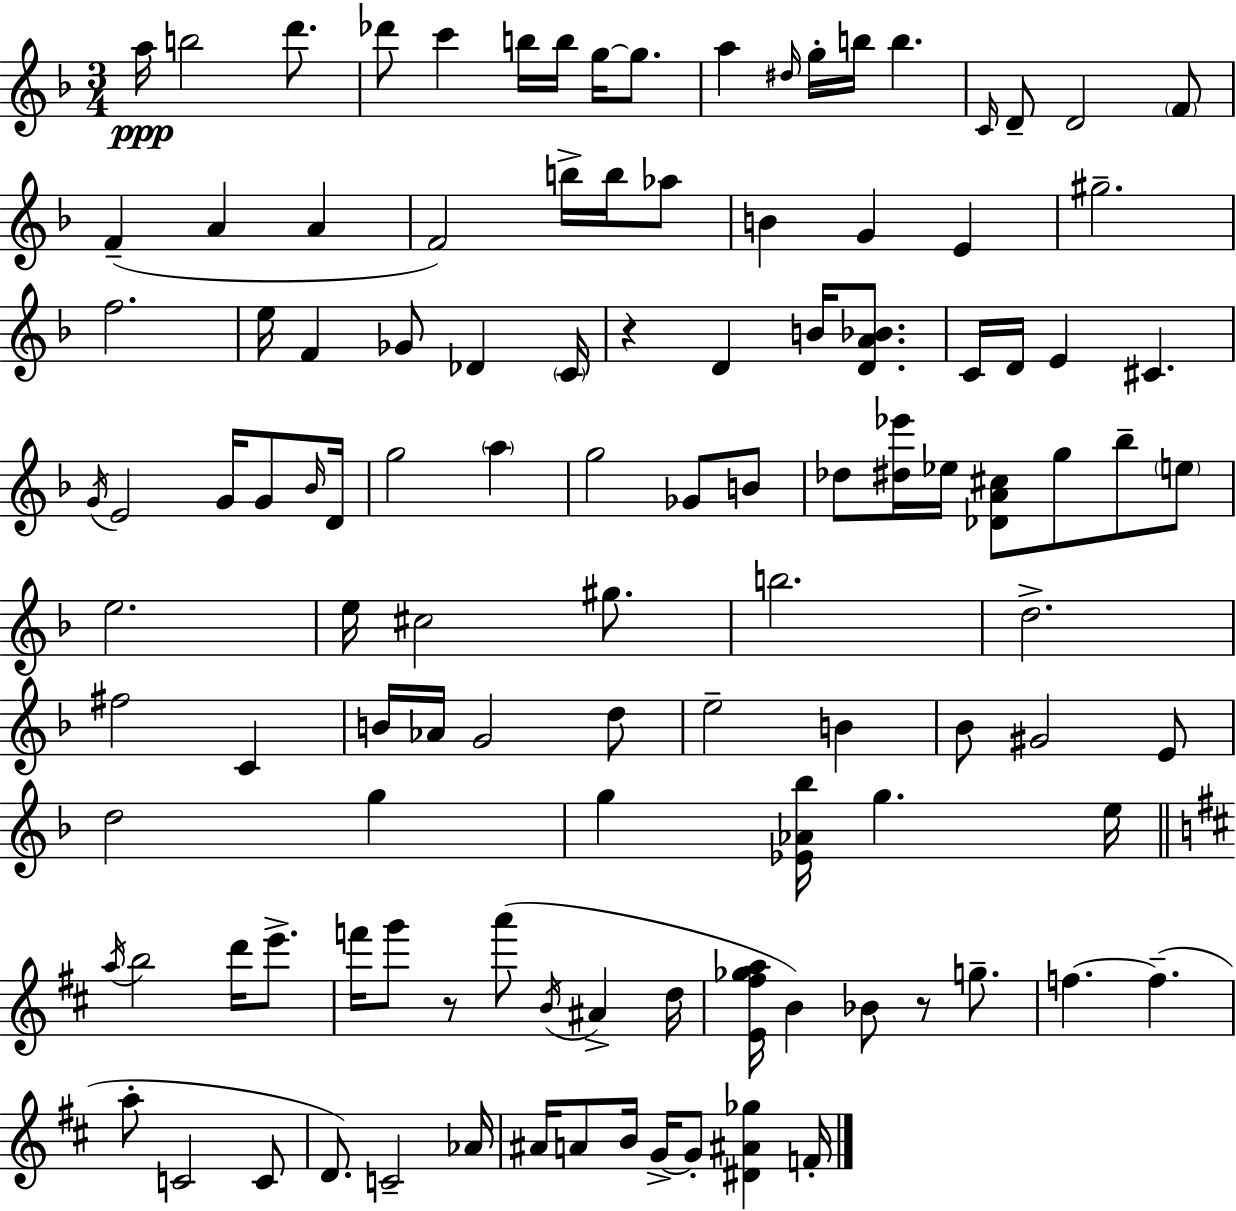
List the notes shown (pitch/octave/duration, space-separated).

A5/s B5/h D6/e. Db6/e C6/q B5/s B5/s G5/s G5/e. A5/q {D#5/s} G5/s B5/s B5/q. {C4/s} D4/e D4/h F4/e F4/q A4/q A4/q F4/h B5/s B5/s Ab5/e B4/q G4/q E4/q G#5/h. F5/h. E5/s F4/q Gb4/e Db4/q C4/s R/q D4/q B4/s [D4,A4,Bb4]/e. C4/s D4/s E4/q C#4/q. {G4/s} E4/h G4/s G4/e {Bb4/s} D4/s G5/h A5/q G5/h Gb4/e B4/e Db5/e [D#5,Eb6]/s Eb5/s [Db4,A4,C#5]/e G5/e Bb5/e E5/e E5/h. E5/s C#5/h G#5/e. B5/h. D5/h. F#5/h C4/q B4/s Ab4/s G4/h D5/e E5/h B4/q Bb4/e G#4/h E4/e D5/h G5/q G5/q [Eb4,Ab4,Bb5]/s G5/q. E5/s {A5/s} B5/h D6/s E6/e. F6/s G6/e R/e A6/e {B4/s} A#4/q D5/s [E4,F#5,Gb5,A5]/s B4/q Bb4/e R/e G5/e. F5/q. F5/q. A5/e C4/h C4/e D4/e. C4/h Ab4/s A#4/s A4/e B4/s G4/s G4/e [D#4,A#4,Gb5]/q F4/s